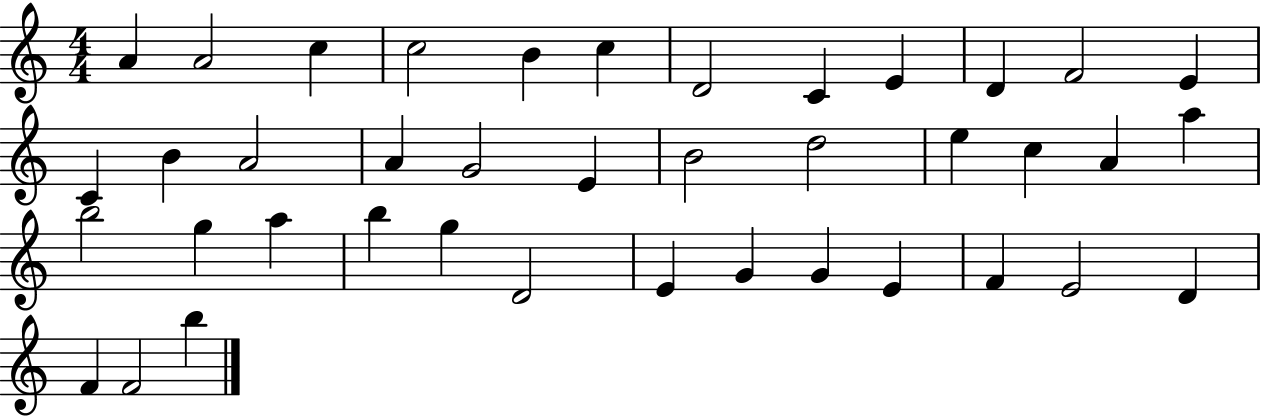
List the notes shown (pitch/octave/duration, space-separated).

A4/q A4/h C5/q C5/h B4/q C5/q D4/h C4/q E4/q D4/q F4/h E4/q C4/q B4/q A4/h A4/q G4/h E4/q B4/h D5/h E5/q C5/q A4/q A5/q B5/h G5/q A5/q B5/q G5/q D4/h E4/q G4/q G4/q E4/q F4/q E4/h D4/q F4/q F4/h B5/q